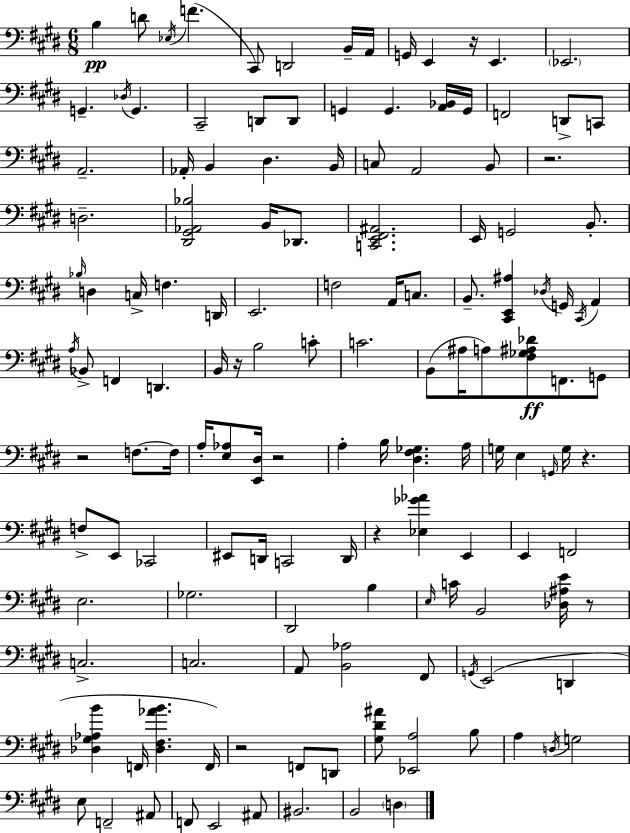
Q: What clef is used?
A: bass